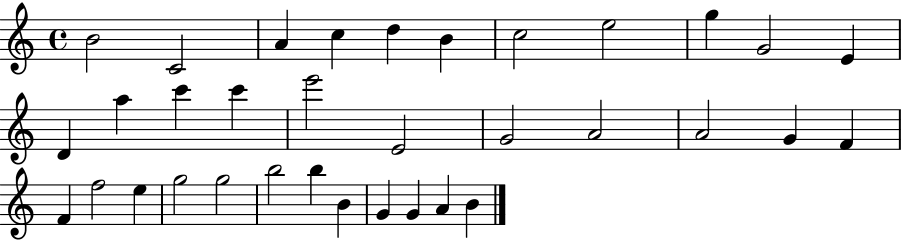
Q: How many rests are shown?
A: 0